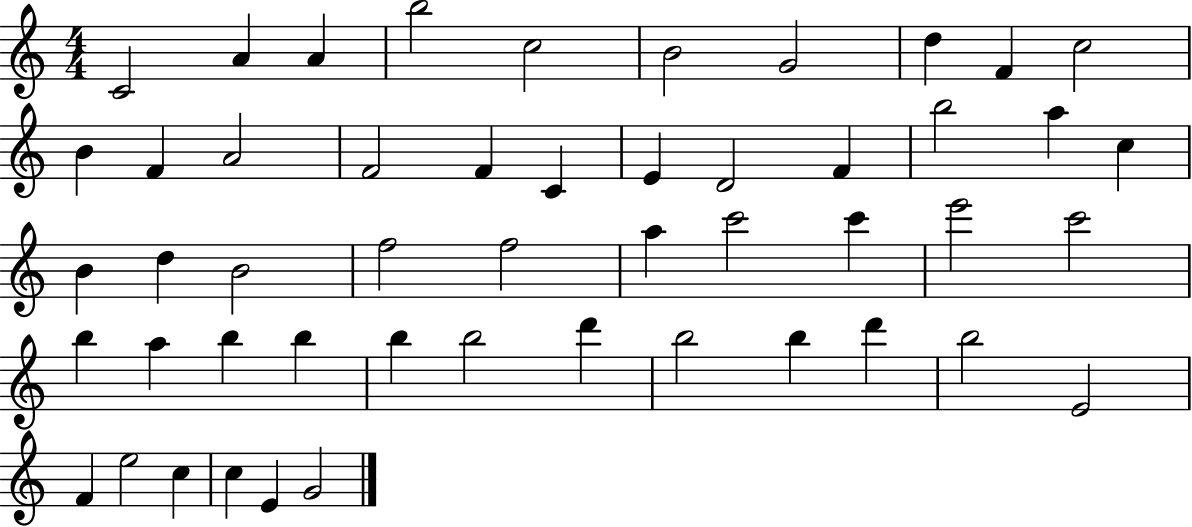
X:1
T:
M:4/4
L:1/8
K:C
C4 A2 A2 | b4 c4 | B4 G4 | d2 F2 c4 |
B2 F2 A4 | F4 F2 C2 | E2 D4 F2 | b4 a2 c2 |
B2 d2 B4 | f4 f4 | a2 c'4 c'2 | e'4 c'4 |
b2 a2 b2 b2 | b2 b4 d'2 | b4 b2 d'2 | b4 E4 |
F2 e4 c2 | c2 E2 G4 |]